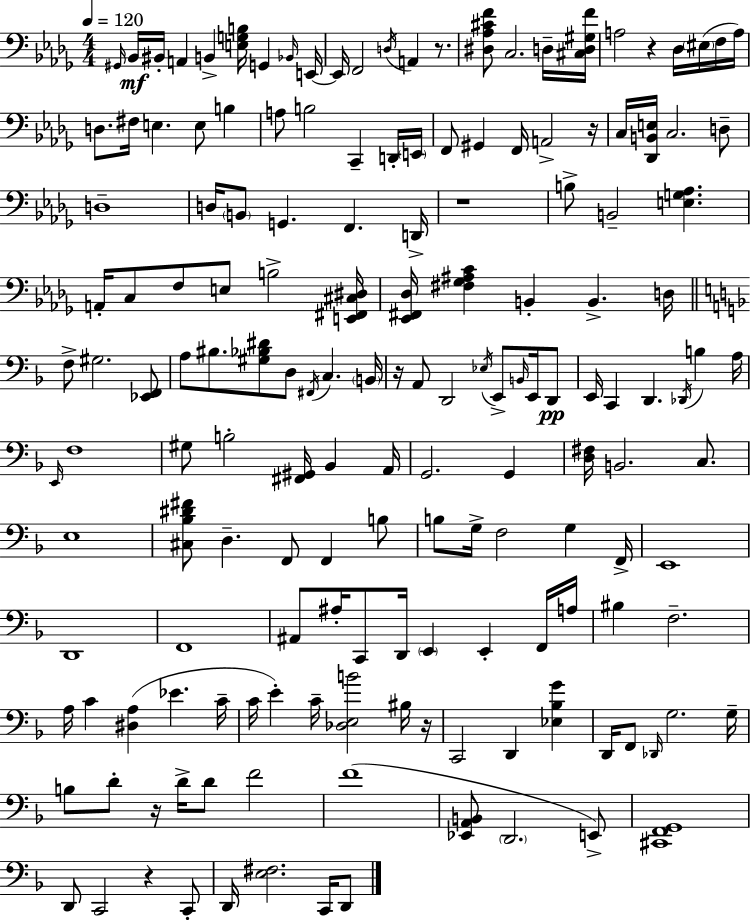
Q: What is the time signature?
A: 4/4